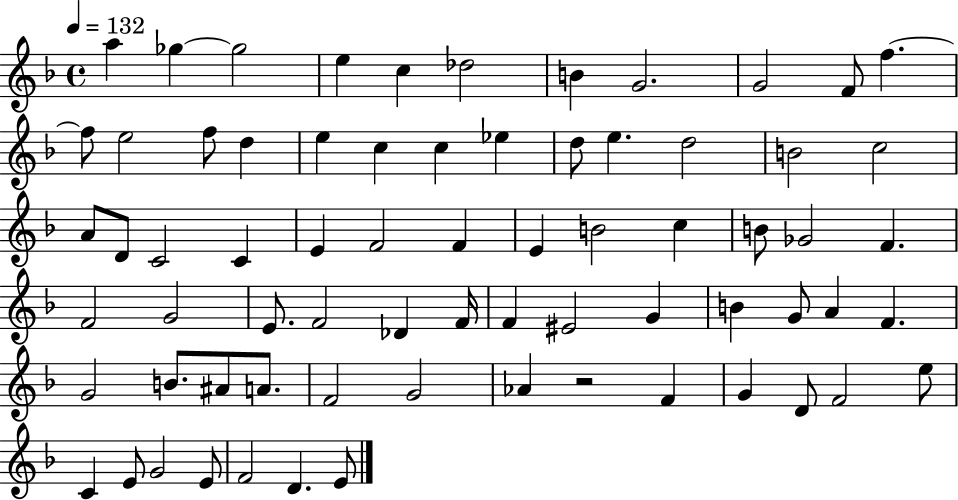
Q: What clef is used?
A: treble